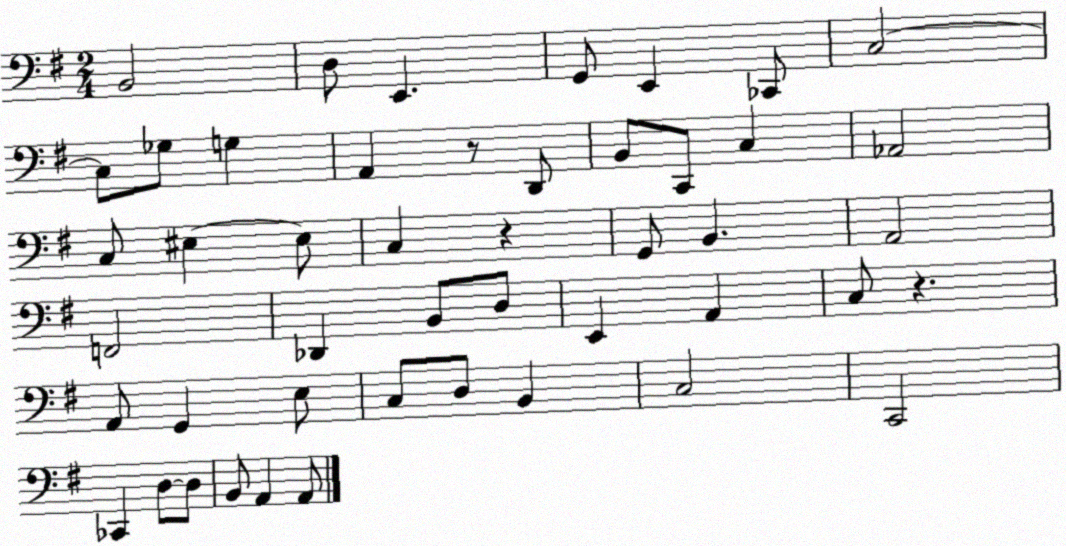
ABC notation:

X:1
T:
M:2/4
L:1/8
K:G clef=bass
B,,4 | D, E,,3 | G,, E,,2 _C,, | C,4- |
C, _G, =G,2 | A,,2 z D,, | B,, C,, C,2 | _A,,4 |
C, ^E,2- ^E, | C,2 z2 | G,, B,,3 | A,,4 |
=F,,4 | _D,,2 B,, =D, | E,,2 A,,2 | C, z3 |
A,, G,,2 E, | C, D, B,,2 | C,4 | C,,4 |
_C,,2 D,- D, | B,, A,,2 A,, |]